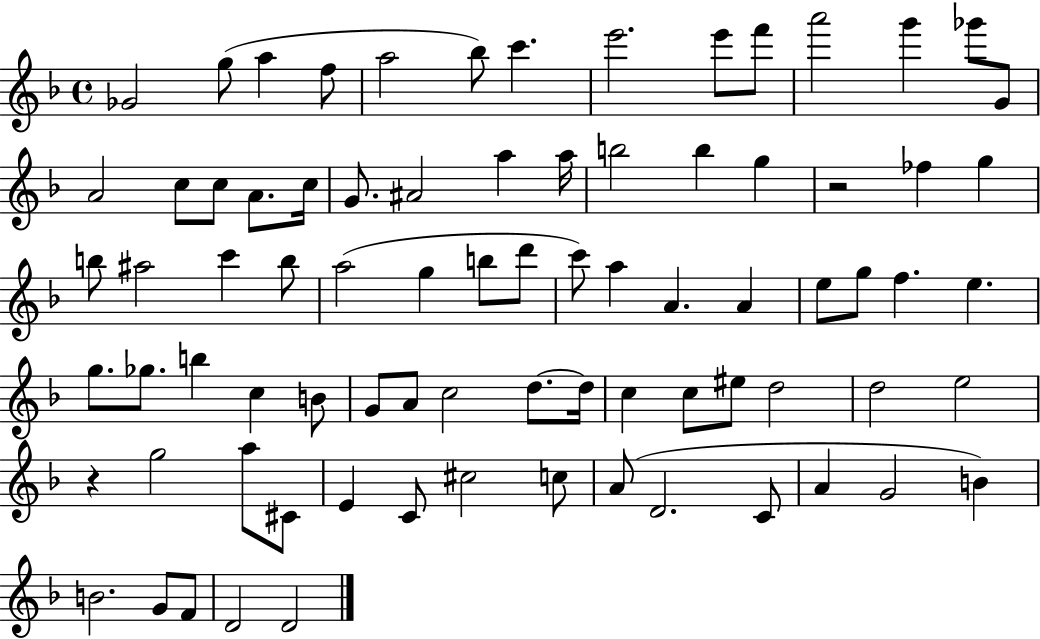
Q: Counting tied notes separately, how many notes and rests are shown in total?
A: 80